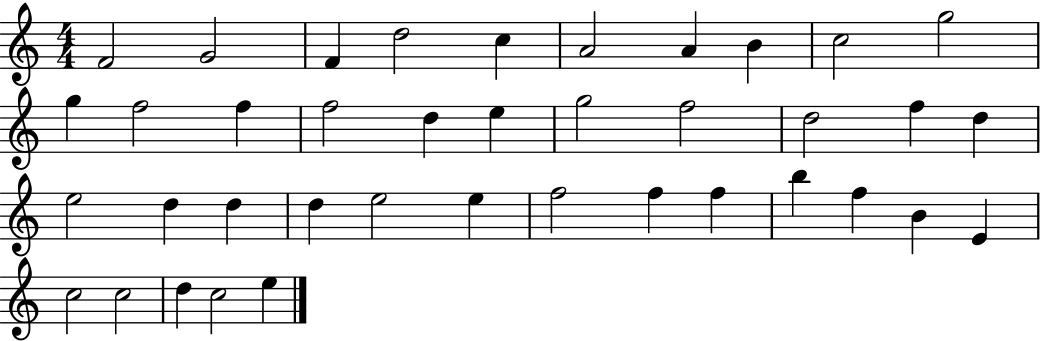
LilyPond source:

{
  \clef treble
  \numericTimeSignature
  \time 4/4
  \key c \major
  f'2 g'2 | f'4 d''2 c''4 | a'2 a'4 b'4 | c''2 g''2 | \break g''4 f''2 f''4 | f''2 d''4 e''4 | g''2 f''2 | d''2 f''4 d''4 | \break e''2 d''4 d''4 | d''4 e''2 e''4 | f''2 f''4 f''4 | b''4 f''4 b'4 e'4 | \break c''2 c''2 | d''4 c''2 e''4 | \bar "|."
}